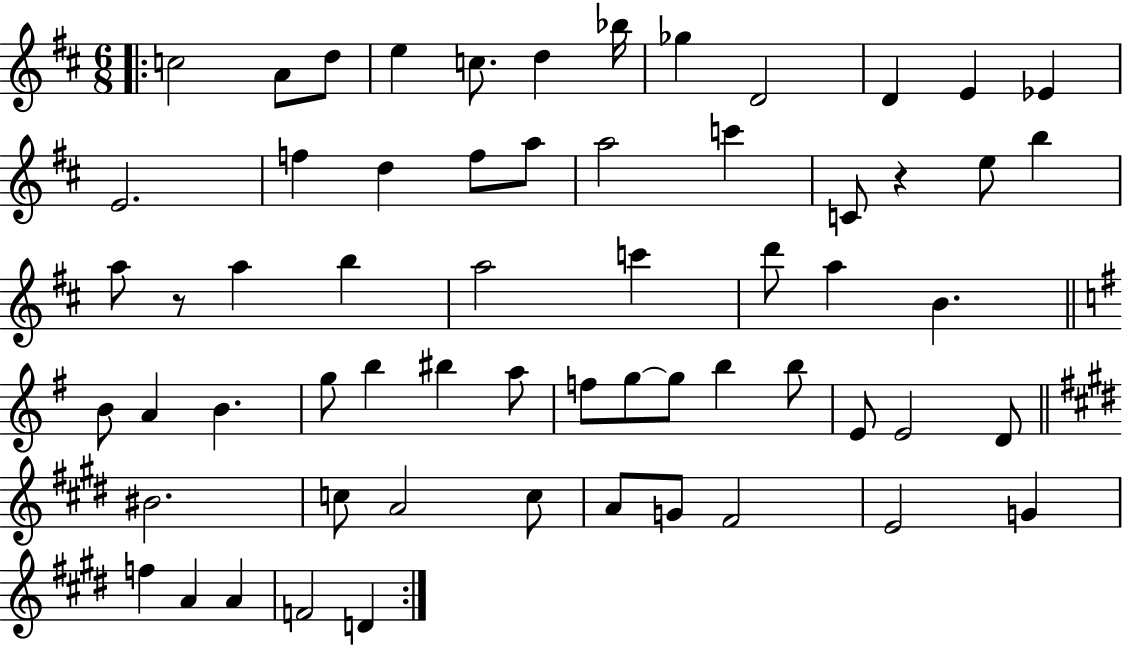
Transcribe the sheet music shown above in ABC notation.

X:1
T:
M:6/8
L:1/8
K:D
|: =c4 A d | e2 =c3/2 d2 _b/2 | _g2 D4 | D2 E2 _E2 |
E6 | =f2 d2 =f a | a4 =c'2 | =C z2 e b2 |
a z a2 b2 | a4 =c'2 | d' a2 B3 ||
K:Em
B A2 B3 | g b2 ^b2 a | =f g- g b2 b | E E4 D ||
K:E
^B6 | =c A4 =c | A =G F4 | E4 =G2 |
=f2 A2 A2 | =F4 =D2 :|